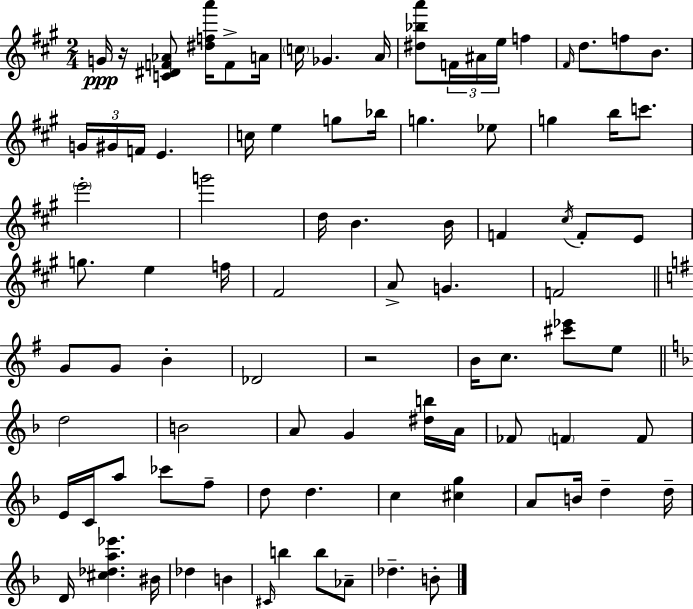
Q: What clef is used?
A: treble